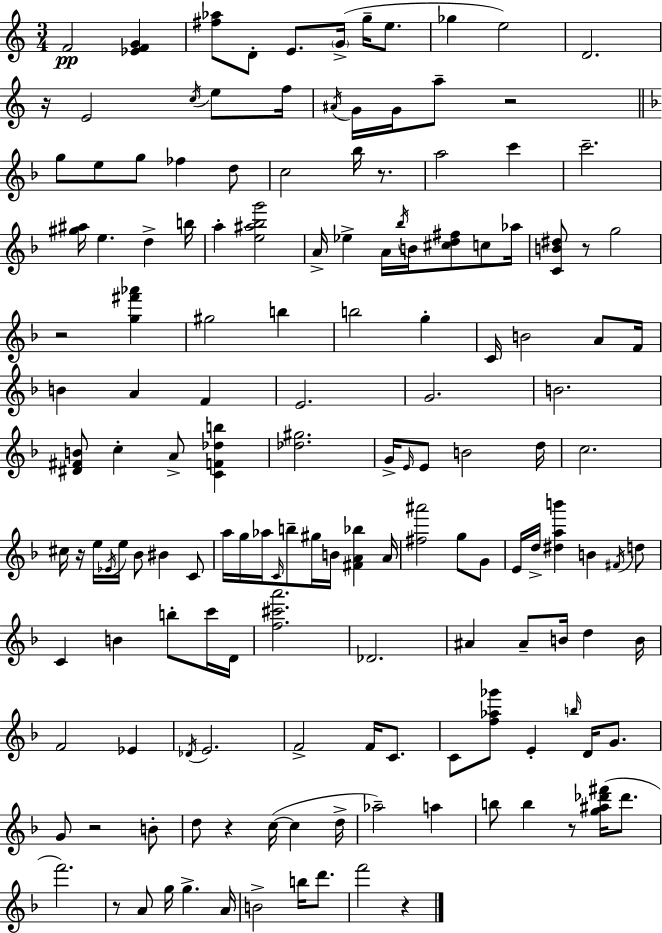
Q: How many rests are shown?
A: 11